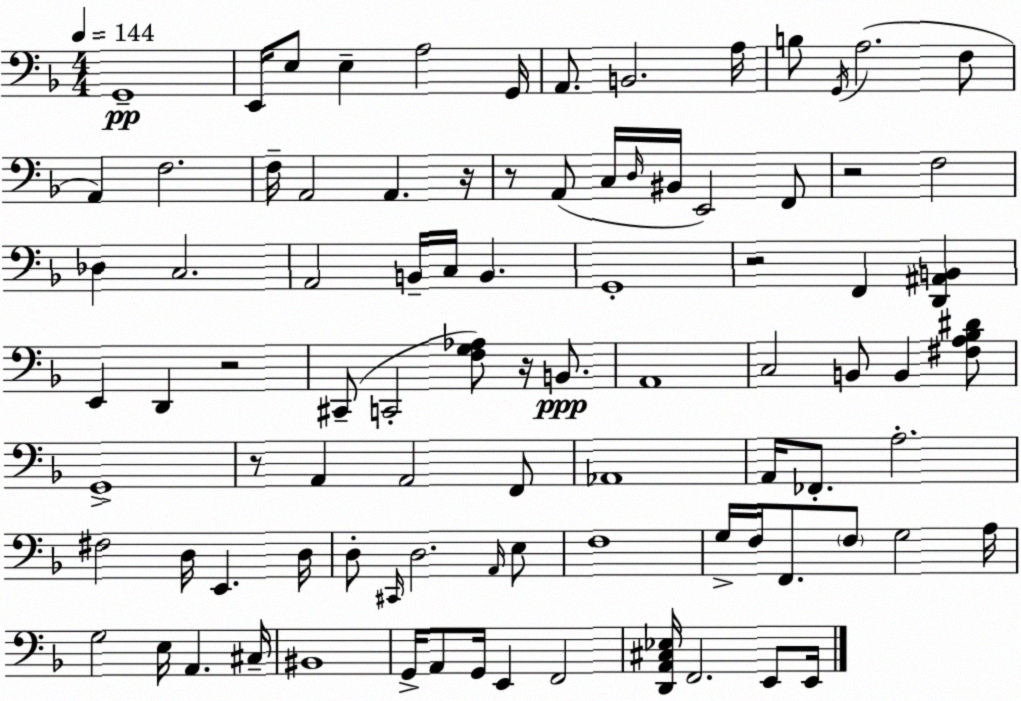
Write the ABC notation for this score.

X:1
T:
M:4/4
L:1/8
Q:1/4=144
K:F clef=bass
!pp!!tenuto!G,,8 | E,,/2 E, !tenuto!E,2 A,4 G,,/2 | A,,3/2 =B,,6 A,/2 | =B, {/G,,/2} (A,6 F, |
A,,2) F,6 | !tenuto!F,/2 A,,4 A,,3 z/2 | z (A,, C,/2 {D,/2} ^B,,/2 E,,4) F,, | z4 F,4 |
_D,2 C,6 | A,,4 !tenuto!=B,,/2 C,/2 =B,,3 | .G,,8 | z4 F,,2 [D,,^A,,=B,,]2 |
E,,2 D,,2 z4 | (!tenuto!^C,, .=C,,4 [F,G,_A,]) z/2 !ppp!=B,,3/2 | A,,8 | C,4 =B,, =B,,2 [^F,A,_B,^D] |
!accent!G,,8 | z A,,2 A,,4 F,, | _A,,8 | A,,/2 ._F,,3/2 .A,6 |
^F,4 D,/2 E,,3 D,/2 | .D, {^C,,/2} D,6 {A,,/2} E, | F,8 | !accent!G,/2 F,/2 F,,3/2 F, G,4 A,/2 |
G,4 E,/2 A,,3 !tenuto!^C,/2 | ^B,,8 | !accent!G,,/2 A,, G,,/2 E,,2 F,,4 | [D,,A,,^C,_E,]/2 F,,6 =E,, =E,,/2 |]